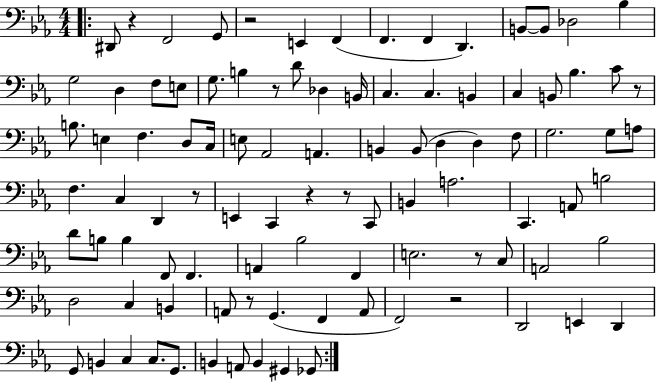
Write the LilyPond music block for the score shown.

{
  \clef bass
  \numericTimeSignature
  \time 4/4
  \key ees \major
  \repeat volta 2 { \bar ".|:" dis,8 r4 f,2 g,8 | r2 e,4 f,4( | f,4. f,4 d,4.) | b,8~ b,8 des2 bes4 | \break g2 d4 f8 e8 | g8. b4 r8 d'8 des4 b,16 | c4. c4. b,4 | c4 b,8 bes4. c'8 r8 | \break b8. e4 f4. d8 c16 | e8 aes,2 a,4. | b,4 b,8( d4 d4) f8 | g2. g8 a8 | \break f4. c4 d,4 r8 | e,4 c,4 r4 r8 c,8 | b,4 a2. | c,4. a,8 b2 | \break d'8 b8 b4 f,8 f,4. | a,4 bes2 f,4 | e2. r8 c8 | a,2 bes2 | \break d2 c4 b,4 | a,8 r8 g,4.( f,4 a,8 | f,2) r2 | d,2 e,4 d,4 | \break g,8 b,4 c4 c8. g,8. | b,4 a,8 b,4 gis,4 ges,8 | }
}